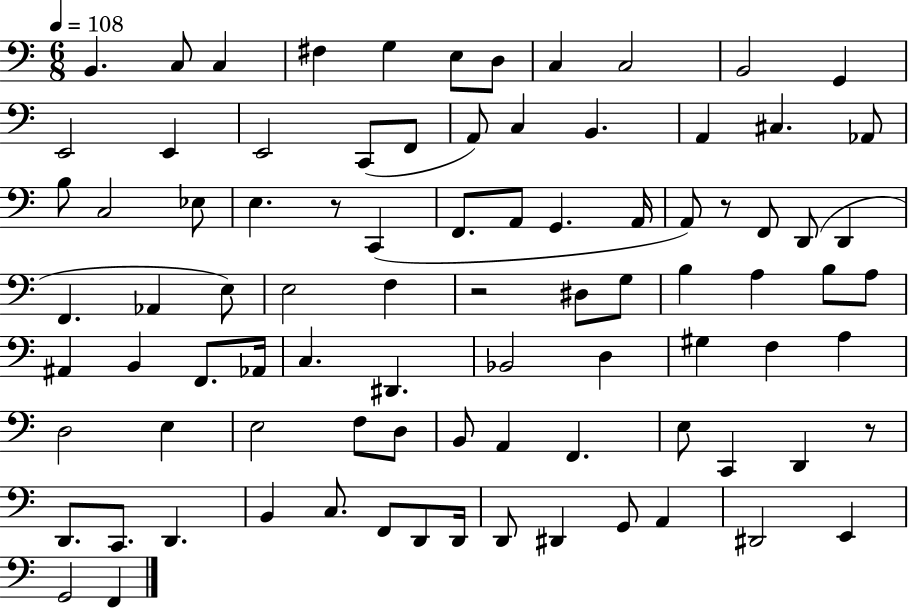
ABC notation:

X:1
T:
M:6/8
L:1/8
Q:1/4=108
K:C clef=bass
B,,3 C, C,2 | ^F,2 G,2 E, D, | C,2 C,4 | B,,4 G,,2 |
E,,4 E,,2 | E,,4 (C,, F,, | A,,) C,2 B,,3 | A,,2 ^C,3 _A,, |
B, C,4 _E, | E,3 z (C,,2 | F,,3/2 A,, G,,3 A,,/2 | A,,) z F,, (D,, D,,2 |
F,,3 _A,,2 E,) | E,4 F,2 | z4 ^D, G, | B,2 A,2 B, A, |
^A,,2 B,,2 F,,3/2 _A,,/2 | C,3 ^D,,3 | _B,,4 D,2 | ^G,2 F,2 A,2 |
D,4 E,2 | E,4 F, D, | B,, A,,2 F,,3 | E, C,,2 D,,2 z |
D,,3/2 C,,3/2 D,,3 | B,,2 C,3/2 F,, D,, D,,/2 | D,, ^D,,2 G,, A,,2 | ^D,,4 E,,2 |
G,,4 F,,2 |]